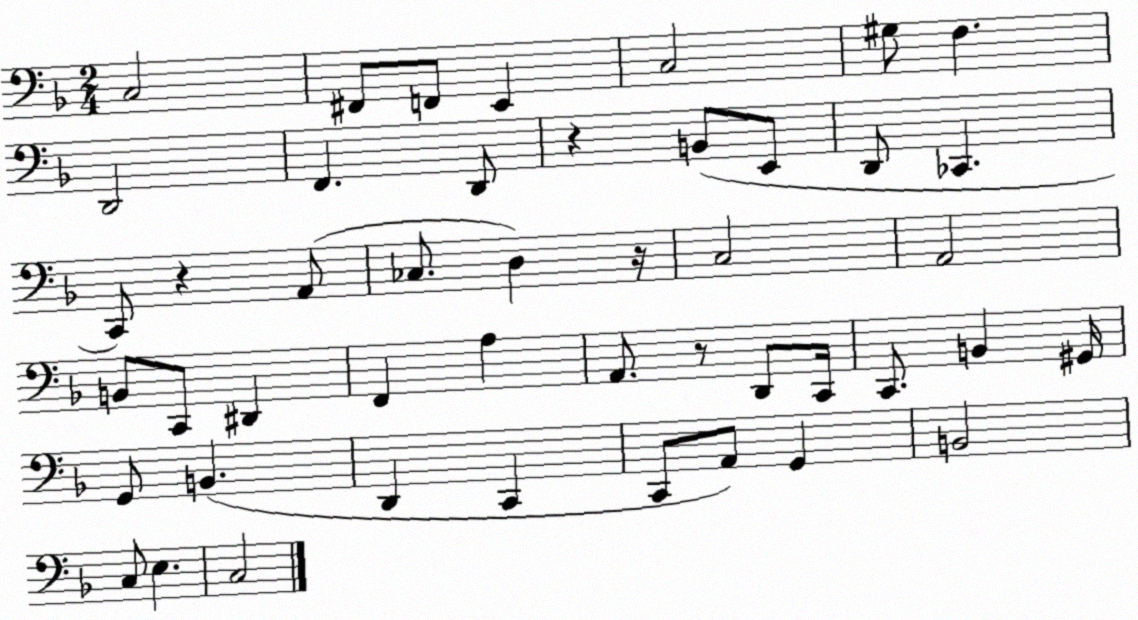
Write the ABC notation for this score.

X:1
T:
M:2/4
L:1/8
K:F clef=bass
C,4 | ^F,, =F,, E,,2 | C,4 | ^G, F,3 |
D,,4 | F,,3 D,, | z2 (=B,, E,, | D,, _C,,3 |
C,,) z2 (A,, | _C,3/2 D,2) z/2 | C,4 | A,,4 |
=B,, C,, ^D,,2 | F,,2 A,2 | A,,3/2 z D,, C,,/2 | C,,3/2 =B,,2 ^G,,/2 |
G,, (=B,,3 | D,,2 C,,2 | C,, A,,) G,,2 | =B,,4 |
C, E,3 | C,4 |]